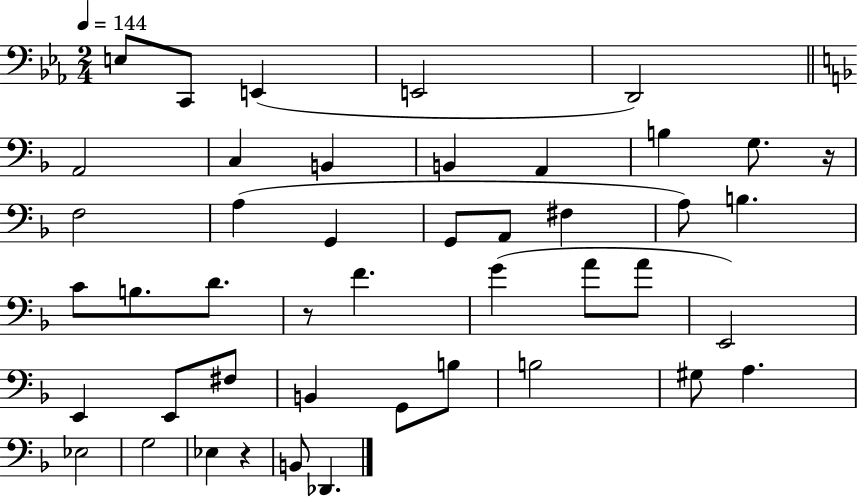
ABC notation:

X:1
T:
M:2/4
L:1/8
Q:1/4=144
K:Eb clef=bass
=E, C,, (=E,,2 | =E,,4 | D,,4) ||
K:Dm clef=bass
A,,4 | C,2 =B,,2 | =B,,2 A,,2 | =B,2 G,3/2 z/2 |
F,4 | (A,2 G,,2 | G,, A,, ^F,2 | A,) =B,3 |
C =B,3/2 D3/2 | z F3 | (G2 A A | E,,4) |
E,,2 E,, ^F, | =B,,2 G,, =B, | =B,4 | ^G, A,3 |
_E,4 | G,4 | _E,2 z2 | =B,, _D,,3 |]